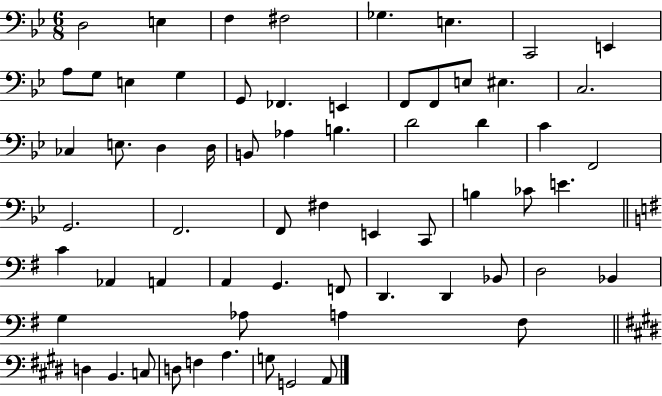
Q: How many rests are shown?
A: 0